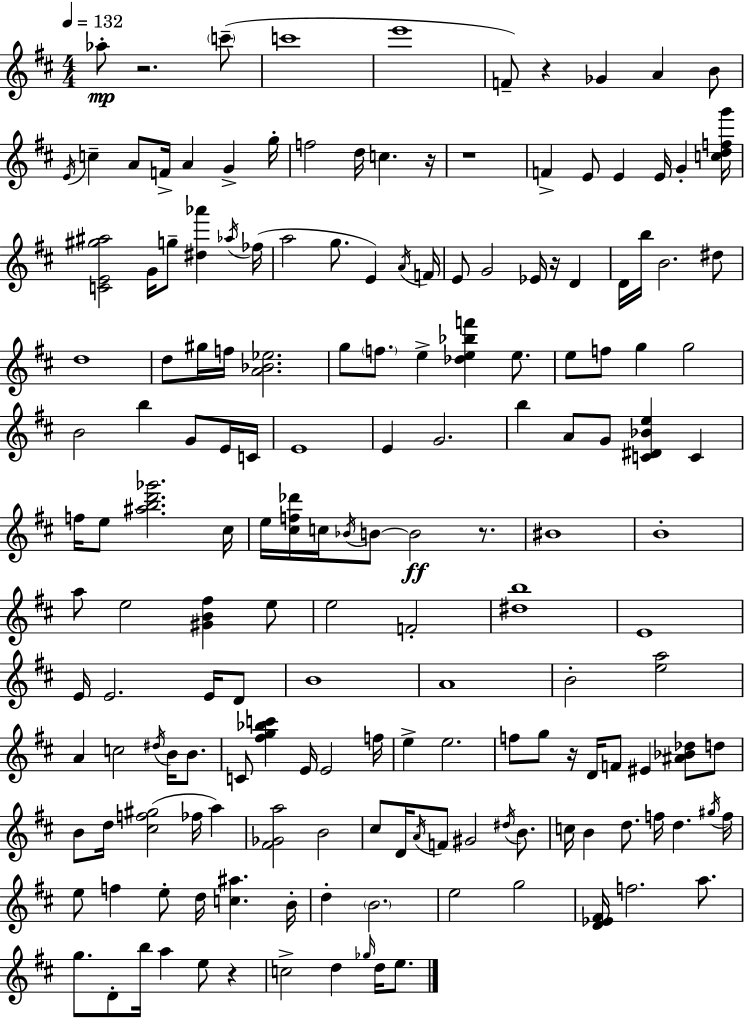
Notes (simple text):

Ab5/e R/h. C6/e C6/w E6/w F4/e R/q Gb4/q A4/q B4/e {E4/s} C5/q A4/e F4/s A4/q G4/q G5/s F5/h D5/s C5/q. R/s R/w F4/q E4/e E4/q E4/s G4/q [C5,D5,F5,G6]/s [C4,E4,G#5,A#5]/h G4/s G5/e [D#5,Ab6]/q {Ab5/s} Fb5/s A5/h G5/e. E4/q {A4/s} F4/s E4/e G4/h Eb4/s R/s D4/q D4/s B5/s B4/h. D#5/e D5/w D5/e G#5/s F5/s [A4,Bb4,Eb5]/h. G5/e F5/e. E5/q [Db5,E5,Bb5,F6]/q E5/e. E5/e F5/e G5/q G5/h B4/h B5/q G4/e E4/s C4/s E4/w E4/q G4/h. B5/q A4/e G4/e [C4,D#4,Bb4,E5]/q C4/q F5/s E5/e [A#5,B5,D6,Gb6]/h. C#5/s E5/s [C#5,F5,Db6]/s C5/s {Bb4/s} B4/e B4/h R/e. B#4/w B4/w A5/e E5/h [G#4,B4,F#5]/q E5/e E5/h F4/h [D#5,B5]/w E4/w E4/s E4/h. E4/s D4/e B4/w A4/w B4/h [E5,A5]/h A4/q C5/h {D#5/s} B4/s B4/e. C4/e [F#5,G5,Bb5,C6]/q E4/s E4/h F5/s E5/q E5/h. F5/e G5/e R/s D4/s F4/e E#4/q [A#4,Bb4,Db5]/e D5/e B4/e D5/s [C#5,F5,G#5]/h Fb5/s A5/q [F#4,Gb4,A5]/h B4/h C#5/e D4/s {A4/s} F4/e G#4/h {D#5/s} B4/e. C5/s B4/q D5/e. F5/s D5/q. {G#5/s} F5/s E5/e F5/q E5/e D5/s [C5,A#5]/q. B4/s D5/q B4/h. E5/h G5/h [D4,Eb4,F#4]/s F5/h. A5/e. G5/e. D4/e B5/s A5/q E5/e R/q C5/h D5/q {Gb5/s} D5/s E5/e.